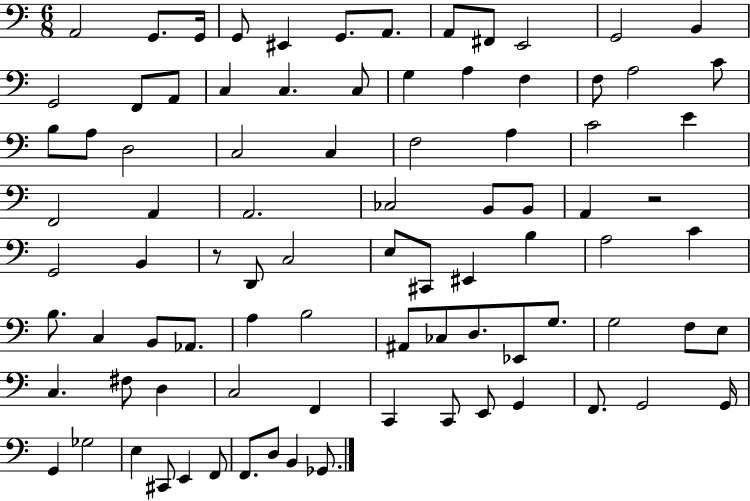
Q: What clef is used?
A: bass